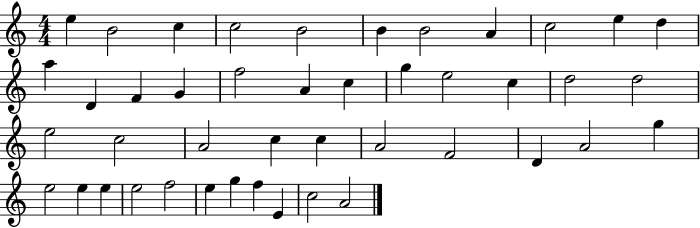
{
  \clef treble
  \numericTimeSignature
  \time 4/4
  \key c \major
  e''4 b'2 c''4 | c''2 b'2 | b'4 b'2 a'4 | c''2 e''4 d''4 | \break a''4 d'4 f'4 g'4 | f''2 a'4 c''4 | g''4 e''2 c''4 | d''2 d''2 | \break e''2 c''2 | a'2 c''4 c''4 | a'2 f'2 | d'4 a'2 g''4 | \break e''2 e''4 e''4 | e''2 f''2 | e''4 g''4 f''4 e'4 | c''2 a'2 | \break \bar "|."
}